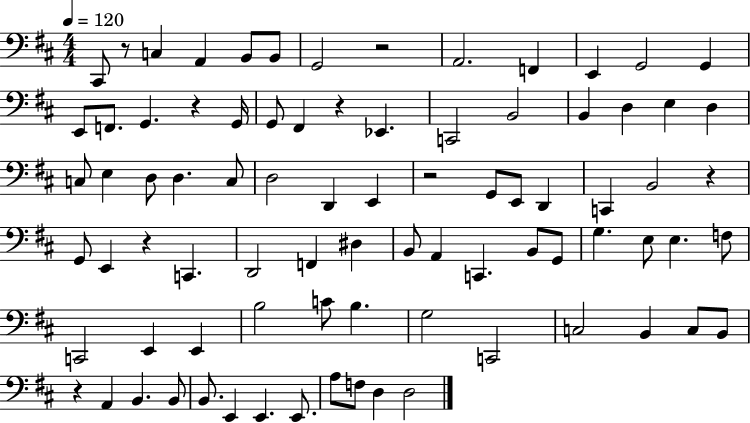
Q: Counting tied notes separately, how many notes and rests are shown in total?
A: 83